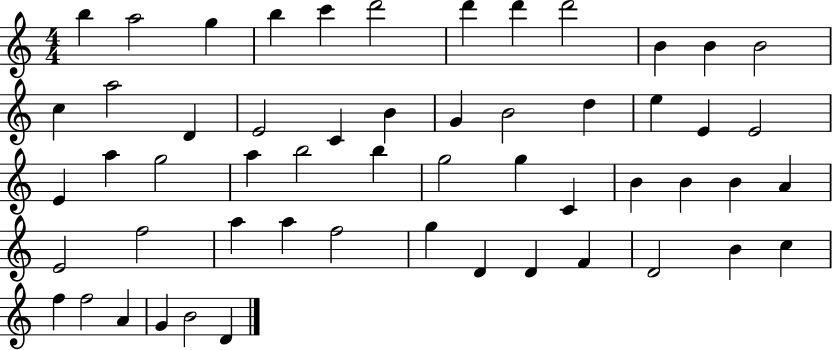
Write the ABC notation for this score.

X:1
T:
M:4/4
L:1/8
K:C
b2 a4 g2 | b2 c'2 d'4 | d'2 d'2 d'4 | B2 B2 B4 |
c2 a4 D2 | E4 C2 B2 | G2 B4 d2 | e2 E2 E4 |
E2 a2 g4 | a2 b4 b2 | g4 g2 C2 | B2 B2 B2 A2 |
E4 f4 | a2 a2 f4 | g2 D2 D2 F2 | D4 B2 c2 |
f2 f4 A2 | G2 B4 D2 |]